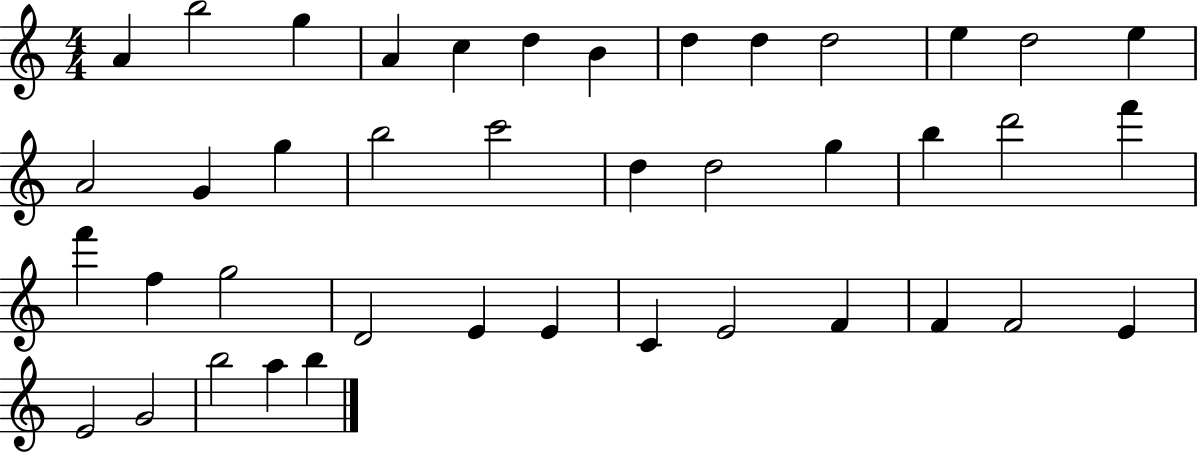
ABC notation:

X:1
T:
M:4/4
L:1/8
K:C
A2 b4 g2 | A2 c2 d2 B2 | d2 d2 d4 | e2 d4 e2 |
A4 G2 g2 | b4 c'4 | d2 d4 g2 | b2 d'4 f'2 |
f'2 f2 g4 | D4 E2 E2 | C2 E4 F2 | F2 F4 E2 |
E4 G4 | b4 a2 b2 |]